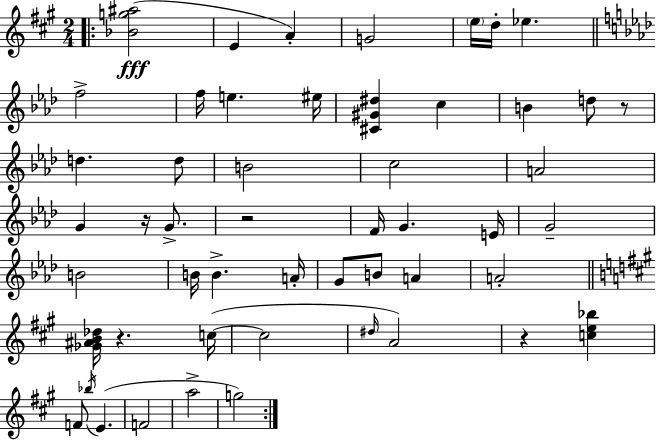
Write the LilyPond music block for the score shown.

{
  \clef treble
  \numericTimeSignature
  \time 2/4
  \key a \major
  \repeat volta 2 { \bar ".|:" <bes' g'' ais''>2(\fff | e'4 a'4-.) | g'2 | \parenthesize e''16 d''16-. ees''4. | \break \bar "||" \break \key aes \major f''2-> | f''16 e''4. eis''16 | <cis' gis' dis''>4 c''4 | b'4 d''8 r8 | \break d''4. d''8 | b'2 | c''2 | a'2 | \break g'4 r16 g'8.-> | r2 | f'16 g'4. e'16 | g'2-- | \break b'2 | b'16 b'4.-> a'16-. | g'8 b'8 a'4 | a'2-. | \break \bar "||" \break \key a \major <ges' ais' b' des''>16 r4. c''16~( | c''2 | \grace { dis''16 } a'2) | r4 <c'' e'' bes''>4 | \break f'8 \acciaccatura { bes''16 } e'4.( | f'2 | a''2-> | g''2) | \break }
}